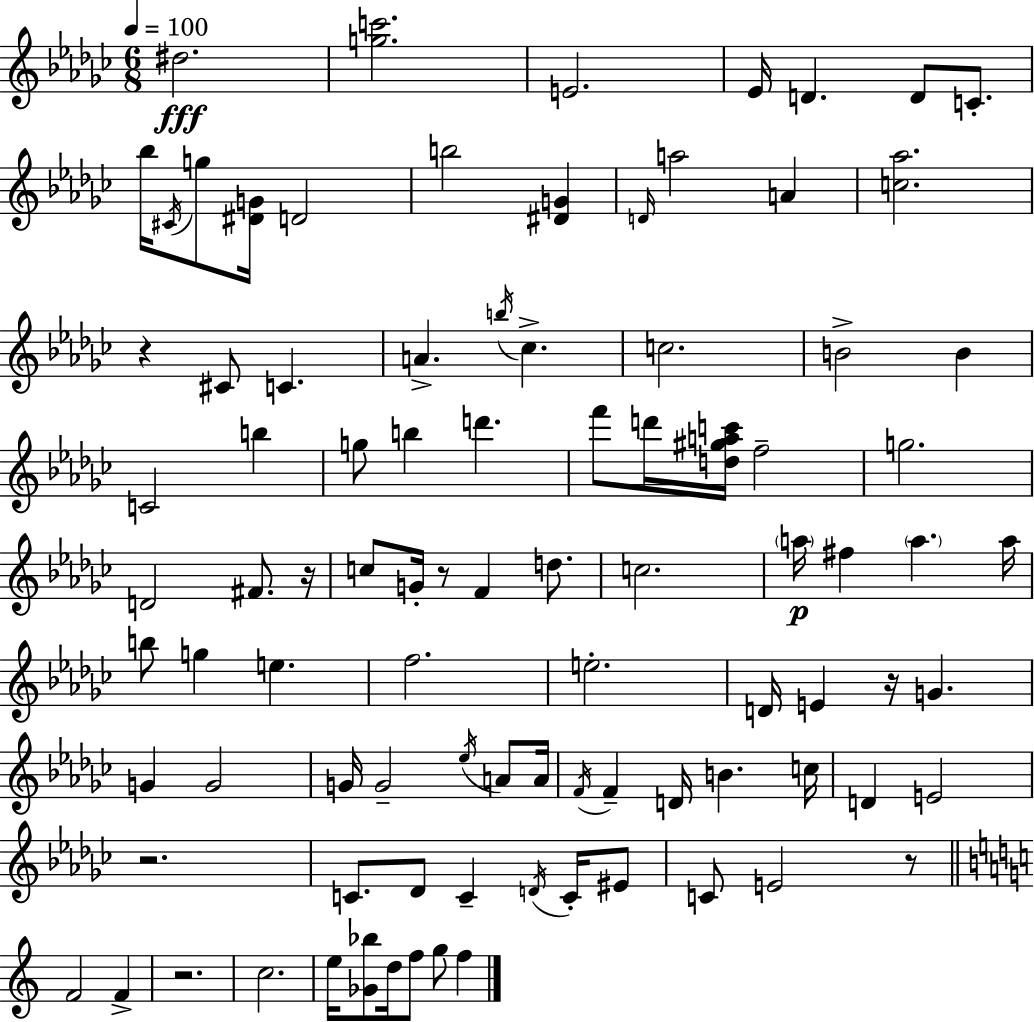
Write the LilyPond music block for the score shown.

{
  \clef treble
  \numericTimeSignature
  \time 6/8
  \key ees \minor
  \tempo 4 = 100
  dis''2.\fff | <g'' c'''>2. | e'2. | ees'16 d'4. d'8 c'8.-. | \break bes''16 \acciaccatura { cis'16 } g''8 <dis' g'>16 d'2 | b''2 <dis' g'>4 | \grace { d'16 } a''2 a'4 | <c'' aes''>2. | \break r4 cis'8 c'4. | a'4.-> \acciaccatura { b''16 } ces''4.-> | c''2. | b'2-> b'4 | \break c'2 b''4 | g''8 b''4 d'''4. | f'''8 d'''16 <d'' gis'' a'' c'''>16 f''2-- | g''2. | \break d'2 fis'8. r16 | c''8 g'16-. r8 f'4 d''8. | c''2. | \parenthesize a''16\p fis''4 \parenthesize a''4. a''16 | \break b''8 g''4 e''4. | f''2. | e''2.-. | d'16 e'4 r16 g'4. | \break g'4 g'2 | g'16 g'2-- \acciaccatura { ees''16 } a'8 a'16 | \acciaccatura { f'16 } f'4-- d'16 b'4. c''16 | d'4 e'2 | \break r2. | c'8. des'8 c'4-- \acciaccatura { d'16 } c'16-. eis'8 | c'8 e'2 r8 | \bar "||" \break \key c \major f'2 f'4-> | r2. | c''2. | e''16 <ges' bes''>8 d''16 f''8 g''8 f''4 | \break \bar "|."
}